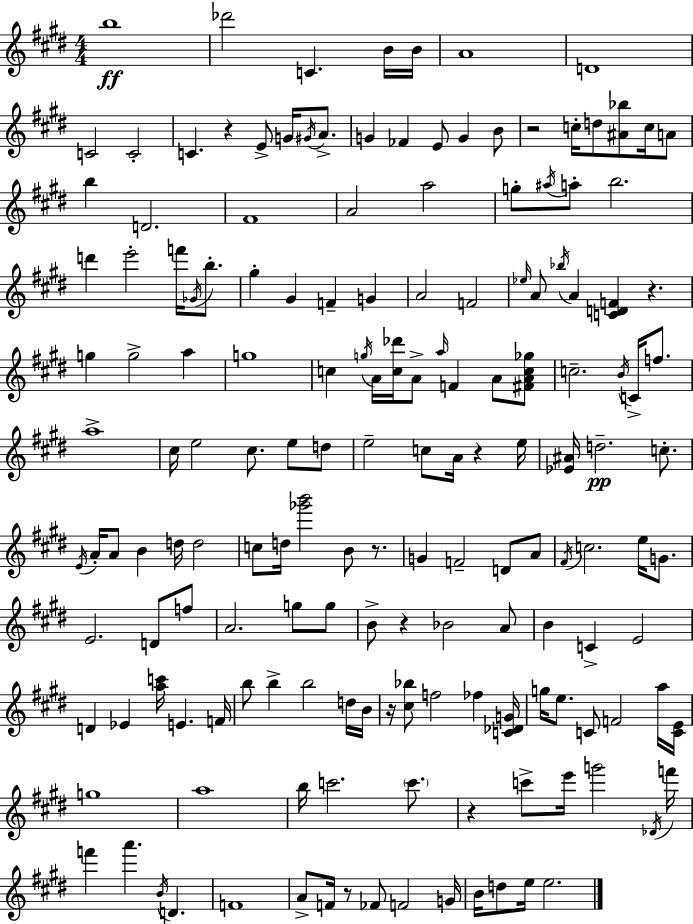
{
  \clef treble
  \numericTimeSignature
  \time 4/4
  \key e \major
  b''1\ff | des'''2 c'4. b'16 b'16 | a'1 | d'1 | \break c'2 c'2-. | c'4. r4 e'8-> g'16 \acciaccatura { gis'16 } a'8.-> | g'4 fes'4 e'8 g'4 b'8 | r2 c''16-. d''8 <ais' bes''>8 c''16 a'8 | \break b''4 d'2. | fis'1 | a'2 a''2 | g''8-. \acciaccatura { ais''16 } a''8-. b''2. | \break d'''4 e'''2-. f'''16 \acciaccatura { ges'16 } b''8.-. | gis''4-. gis'4 f'4-- g'4 | a'2 f'2 | \grace { ees''16 } a'8 \acciaccatura { bes''16 } a'4 <c' d' f'>4 r4. | \break g''4 g''2-> a''4 | g''1 | c''4 \acciaccatura { g''16 } a'16 <c'' des'''>16 a'8-> \grace { a''16 } f'4 a'8 <fis' a' c'' ges''>8 | c''2.-- \acciaccatura { b'16 } c'16-> f''8. | \break a''1-> | cis''16 e''2 cis''8. e''8 d''8 | e''2-- c''8 a'16 r4 e''16 | <ees' ais'>16 d''2.--\pp c''8.-. | \break \acciaccatura { e'16 } a'16-. a'8 b'4 d''16 d''2 | c''8 d''16 <ges''' b'''>2 b'8 r8. | g'4 f'2-- d'8 a'8 | \acciaccatura { fis'16 } c''2. e''16 g'8. | \break e'2. d'8 f''8 | a'2. g''8 g''8 | b'8-> r4 bes'2 a'8 | b'4 c'4-> e'2 | \break d'4 ees'4 <a'' c'''>16 e'4. f'16 | b''8 b''4-> b''2 d''16 b'16 | r16 <cis'' bes''>8 f''2 fes''4 <c' des' g'>16 | g''16 e''8. c'8 f'2 a''16 <c' e'>16 | \break g''1 | a''1 | b''16 c'''2. \parenthesize c'''8. | r4 c'''8-> e'''16 g'''2 \acciaccatura { des'16 } f'''16 | \break f'''4 a'''4. \acciaccatura { b'16 } d'4. | f'1 | a'8-> f'16 r8 fes'8 f'2 g'16 | b'16 d''8 e''16 e''2. | \break \bar "|."
}